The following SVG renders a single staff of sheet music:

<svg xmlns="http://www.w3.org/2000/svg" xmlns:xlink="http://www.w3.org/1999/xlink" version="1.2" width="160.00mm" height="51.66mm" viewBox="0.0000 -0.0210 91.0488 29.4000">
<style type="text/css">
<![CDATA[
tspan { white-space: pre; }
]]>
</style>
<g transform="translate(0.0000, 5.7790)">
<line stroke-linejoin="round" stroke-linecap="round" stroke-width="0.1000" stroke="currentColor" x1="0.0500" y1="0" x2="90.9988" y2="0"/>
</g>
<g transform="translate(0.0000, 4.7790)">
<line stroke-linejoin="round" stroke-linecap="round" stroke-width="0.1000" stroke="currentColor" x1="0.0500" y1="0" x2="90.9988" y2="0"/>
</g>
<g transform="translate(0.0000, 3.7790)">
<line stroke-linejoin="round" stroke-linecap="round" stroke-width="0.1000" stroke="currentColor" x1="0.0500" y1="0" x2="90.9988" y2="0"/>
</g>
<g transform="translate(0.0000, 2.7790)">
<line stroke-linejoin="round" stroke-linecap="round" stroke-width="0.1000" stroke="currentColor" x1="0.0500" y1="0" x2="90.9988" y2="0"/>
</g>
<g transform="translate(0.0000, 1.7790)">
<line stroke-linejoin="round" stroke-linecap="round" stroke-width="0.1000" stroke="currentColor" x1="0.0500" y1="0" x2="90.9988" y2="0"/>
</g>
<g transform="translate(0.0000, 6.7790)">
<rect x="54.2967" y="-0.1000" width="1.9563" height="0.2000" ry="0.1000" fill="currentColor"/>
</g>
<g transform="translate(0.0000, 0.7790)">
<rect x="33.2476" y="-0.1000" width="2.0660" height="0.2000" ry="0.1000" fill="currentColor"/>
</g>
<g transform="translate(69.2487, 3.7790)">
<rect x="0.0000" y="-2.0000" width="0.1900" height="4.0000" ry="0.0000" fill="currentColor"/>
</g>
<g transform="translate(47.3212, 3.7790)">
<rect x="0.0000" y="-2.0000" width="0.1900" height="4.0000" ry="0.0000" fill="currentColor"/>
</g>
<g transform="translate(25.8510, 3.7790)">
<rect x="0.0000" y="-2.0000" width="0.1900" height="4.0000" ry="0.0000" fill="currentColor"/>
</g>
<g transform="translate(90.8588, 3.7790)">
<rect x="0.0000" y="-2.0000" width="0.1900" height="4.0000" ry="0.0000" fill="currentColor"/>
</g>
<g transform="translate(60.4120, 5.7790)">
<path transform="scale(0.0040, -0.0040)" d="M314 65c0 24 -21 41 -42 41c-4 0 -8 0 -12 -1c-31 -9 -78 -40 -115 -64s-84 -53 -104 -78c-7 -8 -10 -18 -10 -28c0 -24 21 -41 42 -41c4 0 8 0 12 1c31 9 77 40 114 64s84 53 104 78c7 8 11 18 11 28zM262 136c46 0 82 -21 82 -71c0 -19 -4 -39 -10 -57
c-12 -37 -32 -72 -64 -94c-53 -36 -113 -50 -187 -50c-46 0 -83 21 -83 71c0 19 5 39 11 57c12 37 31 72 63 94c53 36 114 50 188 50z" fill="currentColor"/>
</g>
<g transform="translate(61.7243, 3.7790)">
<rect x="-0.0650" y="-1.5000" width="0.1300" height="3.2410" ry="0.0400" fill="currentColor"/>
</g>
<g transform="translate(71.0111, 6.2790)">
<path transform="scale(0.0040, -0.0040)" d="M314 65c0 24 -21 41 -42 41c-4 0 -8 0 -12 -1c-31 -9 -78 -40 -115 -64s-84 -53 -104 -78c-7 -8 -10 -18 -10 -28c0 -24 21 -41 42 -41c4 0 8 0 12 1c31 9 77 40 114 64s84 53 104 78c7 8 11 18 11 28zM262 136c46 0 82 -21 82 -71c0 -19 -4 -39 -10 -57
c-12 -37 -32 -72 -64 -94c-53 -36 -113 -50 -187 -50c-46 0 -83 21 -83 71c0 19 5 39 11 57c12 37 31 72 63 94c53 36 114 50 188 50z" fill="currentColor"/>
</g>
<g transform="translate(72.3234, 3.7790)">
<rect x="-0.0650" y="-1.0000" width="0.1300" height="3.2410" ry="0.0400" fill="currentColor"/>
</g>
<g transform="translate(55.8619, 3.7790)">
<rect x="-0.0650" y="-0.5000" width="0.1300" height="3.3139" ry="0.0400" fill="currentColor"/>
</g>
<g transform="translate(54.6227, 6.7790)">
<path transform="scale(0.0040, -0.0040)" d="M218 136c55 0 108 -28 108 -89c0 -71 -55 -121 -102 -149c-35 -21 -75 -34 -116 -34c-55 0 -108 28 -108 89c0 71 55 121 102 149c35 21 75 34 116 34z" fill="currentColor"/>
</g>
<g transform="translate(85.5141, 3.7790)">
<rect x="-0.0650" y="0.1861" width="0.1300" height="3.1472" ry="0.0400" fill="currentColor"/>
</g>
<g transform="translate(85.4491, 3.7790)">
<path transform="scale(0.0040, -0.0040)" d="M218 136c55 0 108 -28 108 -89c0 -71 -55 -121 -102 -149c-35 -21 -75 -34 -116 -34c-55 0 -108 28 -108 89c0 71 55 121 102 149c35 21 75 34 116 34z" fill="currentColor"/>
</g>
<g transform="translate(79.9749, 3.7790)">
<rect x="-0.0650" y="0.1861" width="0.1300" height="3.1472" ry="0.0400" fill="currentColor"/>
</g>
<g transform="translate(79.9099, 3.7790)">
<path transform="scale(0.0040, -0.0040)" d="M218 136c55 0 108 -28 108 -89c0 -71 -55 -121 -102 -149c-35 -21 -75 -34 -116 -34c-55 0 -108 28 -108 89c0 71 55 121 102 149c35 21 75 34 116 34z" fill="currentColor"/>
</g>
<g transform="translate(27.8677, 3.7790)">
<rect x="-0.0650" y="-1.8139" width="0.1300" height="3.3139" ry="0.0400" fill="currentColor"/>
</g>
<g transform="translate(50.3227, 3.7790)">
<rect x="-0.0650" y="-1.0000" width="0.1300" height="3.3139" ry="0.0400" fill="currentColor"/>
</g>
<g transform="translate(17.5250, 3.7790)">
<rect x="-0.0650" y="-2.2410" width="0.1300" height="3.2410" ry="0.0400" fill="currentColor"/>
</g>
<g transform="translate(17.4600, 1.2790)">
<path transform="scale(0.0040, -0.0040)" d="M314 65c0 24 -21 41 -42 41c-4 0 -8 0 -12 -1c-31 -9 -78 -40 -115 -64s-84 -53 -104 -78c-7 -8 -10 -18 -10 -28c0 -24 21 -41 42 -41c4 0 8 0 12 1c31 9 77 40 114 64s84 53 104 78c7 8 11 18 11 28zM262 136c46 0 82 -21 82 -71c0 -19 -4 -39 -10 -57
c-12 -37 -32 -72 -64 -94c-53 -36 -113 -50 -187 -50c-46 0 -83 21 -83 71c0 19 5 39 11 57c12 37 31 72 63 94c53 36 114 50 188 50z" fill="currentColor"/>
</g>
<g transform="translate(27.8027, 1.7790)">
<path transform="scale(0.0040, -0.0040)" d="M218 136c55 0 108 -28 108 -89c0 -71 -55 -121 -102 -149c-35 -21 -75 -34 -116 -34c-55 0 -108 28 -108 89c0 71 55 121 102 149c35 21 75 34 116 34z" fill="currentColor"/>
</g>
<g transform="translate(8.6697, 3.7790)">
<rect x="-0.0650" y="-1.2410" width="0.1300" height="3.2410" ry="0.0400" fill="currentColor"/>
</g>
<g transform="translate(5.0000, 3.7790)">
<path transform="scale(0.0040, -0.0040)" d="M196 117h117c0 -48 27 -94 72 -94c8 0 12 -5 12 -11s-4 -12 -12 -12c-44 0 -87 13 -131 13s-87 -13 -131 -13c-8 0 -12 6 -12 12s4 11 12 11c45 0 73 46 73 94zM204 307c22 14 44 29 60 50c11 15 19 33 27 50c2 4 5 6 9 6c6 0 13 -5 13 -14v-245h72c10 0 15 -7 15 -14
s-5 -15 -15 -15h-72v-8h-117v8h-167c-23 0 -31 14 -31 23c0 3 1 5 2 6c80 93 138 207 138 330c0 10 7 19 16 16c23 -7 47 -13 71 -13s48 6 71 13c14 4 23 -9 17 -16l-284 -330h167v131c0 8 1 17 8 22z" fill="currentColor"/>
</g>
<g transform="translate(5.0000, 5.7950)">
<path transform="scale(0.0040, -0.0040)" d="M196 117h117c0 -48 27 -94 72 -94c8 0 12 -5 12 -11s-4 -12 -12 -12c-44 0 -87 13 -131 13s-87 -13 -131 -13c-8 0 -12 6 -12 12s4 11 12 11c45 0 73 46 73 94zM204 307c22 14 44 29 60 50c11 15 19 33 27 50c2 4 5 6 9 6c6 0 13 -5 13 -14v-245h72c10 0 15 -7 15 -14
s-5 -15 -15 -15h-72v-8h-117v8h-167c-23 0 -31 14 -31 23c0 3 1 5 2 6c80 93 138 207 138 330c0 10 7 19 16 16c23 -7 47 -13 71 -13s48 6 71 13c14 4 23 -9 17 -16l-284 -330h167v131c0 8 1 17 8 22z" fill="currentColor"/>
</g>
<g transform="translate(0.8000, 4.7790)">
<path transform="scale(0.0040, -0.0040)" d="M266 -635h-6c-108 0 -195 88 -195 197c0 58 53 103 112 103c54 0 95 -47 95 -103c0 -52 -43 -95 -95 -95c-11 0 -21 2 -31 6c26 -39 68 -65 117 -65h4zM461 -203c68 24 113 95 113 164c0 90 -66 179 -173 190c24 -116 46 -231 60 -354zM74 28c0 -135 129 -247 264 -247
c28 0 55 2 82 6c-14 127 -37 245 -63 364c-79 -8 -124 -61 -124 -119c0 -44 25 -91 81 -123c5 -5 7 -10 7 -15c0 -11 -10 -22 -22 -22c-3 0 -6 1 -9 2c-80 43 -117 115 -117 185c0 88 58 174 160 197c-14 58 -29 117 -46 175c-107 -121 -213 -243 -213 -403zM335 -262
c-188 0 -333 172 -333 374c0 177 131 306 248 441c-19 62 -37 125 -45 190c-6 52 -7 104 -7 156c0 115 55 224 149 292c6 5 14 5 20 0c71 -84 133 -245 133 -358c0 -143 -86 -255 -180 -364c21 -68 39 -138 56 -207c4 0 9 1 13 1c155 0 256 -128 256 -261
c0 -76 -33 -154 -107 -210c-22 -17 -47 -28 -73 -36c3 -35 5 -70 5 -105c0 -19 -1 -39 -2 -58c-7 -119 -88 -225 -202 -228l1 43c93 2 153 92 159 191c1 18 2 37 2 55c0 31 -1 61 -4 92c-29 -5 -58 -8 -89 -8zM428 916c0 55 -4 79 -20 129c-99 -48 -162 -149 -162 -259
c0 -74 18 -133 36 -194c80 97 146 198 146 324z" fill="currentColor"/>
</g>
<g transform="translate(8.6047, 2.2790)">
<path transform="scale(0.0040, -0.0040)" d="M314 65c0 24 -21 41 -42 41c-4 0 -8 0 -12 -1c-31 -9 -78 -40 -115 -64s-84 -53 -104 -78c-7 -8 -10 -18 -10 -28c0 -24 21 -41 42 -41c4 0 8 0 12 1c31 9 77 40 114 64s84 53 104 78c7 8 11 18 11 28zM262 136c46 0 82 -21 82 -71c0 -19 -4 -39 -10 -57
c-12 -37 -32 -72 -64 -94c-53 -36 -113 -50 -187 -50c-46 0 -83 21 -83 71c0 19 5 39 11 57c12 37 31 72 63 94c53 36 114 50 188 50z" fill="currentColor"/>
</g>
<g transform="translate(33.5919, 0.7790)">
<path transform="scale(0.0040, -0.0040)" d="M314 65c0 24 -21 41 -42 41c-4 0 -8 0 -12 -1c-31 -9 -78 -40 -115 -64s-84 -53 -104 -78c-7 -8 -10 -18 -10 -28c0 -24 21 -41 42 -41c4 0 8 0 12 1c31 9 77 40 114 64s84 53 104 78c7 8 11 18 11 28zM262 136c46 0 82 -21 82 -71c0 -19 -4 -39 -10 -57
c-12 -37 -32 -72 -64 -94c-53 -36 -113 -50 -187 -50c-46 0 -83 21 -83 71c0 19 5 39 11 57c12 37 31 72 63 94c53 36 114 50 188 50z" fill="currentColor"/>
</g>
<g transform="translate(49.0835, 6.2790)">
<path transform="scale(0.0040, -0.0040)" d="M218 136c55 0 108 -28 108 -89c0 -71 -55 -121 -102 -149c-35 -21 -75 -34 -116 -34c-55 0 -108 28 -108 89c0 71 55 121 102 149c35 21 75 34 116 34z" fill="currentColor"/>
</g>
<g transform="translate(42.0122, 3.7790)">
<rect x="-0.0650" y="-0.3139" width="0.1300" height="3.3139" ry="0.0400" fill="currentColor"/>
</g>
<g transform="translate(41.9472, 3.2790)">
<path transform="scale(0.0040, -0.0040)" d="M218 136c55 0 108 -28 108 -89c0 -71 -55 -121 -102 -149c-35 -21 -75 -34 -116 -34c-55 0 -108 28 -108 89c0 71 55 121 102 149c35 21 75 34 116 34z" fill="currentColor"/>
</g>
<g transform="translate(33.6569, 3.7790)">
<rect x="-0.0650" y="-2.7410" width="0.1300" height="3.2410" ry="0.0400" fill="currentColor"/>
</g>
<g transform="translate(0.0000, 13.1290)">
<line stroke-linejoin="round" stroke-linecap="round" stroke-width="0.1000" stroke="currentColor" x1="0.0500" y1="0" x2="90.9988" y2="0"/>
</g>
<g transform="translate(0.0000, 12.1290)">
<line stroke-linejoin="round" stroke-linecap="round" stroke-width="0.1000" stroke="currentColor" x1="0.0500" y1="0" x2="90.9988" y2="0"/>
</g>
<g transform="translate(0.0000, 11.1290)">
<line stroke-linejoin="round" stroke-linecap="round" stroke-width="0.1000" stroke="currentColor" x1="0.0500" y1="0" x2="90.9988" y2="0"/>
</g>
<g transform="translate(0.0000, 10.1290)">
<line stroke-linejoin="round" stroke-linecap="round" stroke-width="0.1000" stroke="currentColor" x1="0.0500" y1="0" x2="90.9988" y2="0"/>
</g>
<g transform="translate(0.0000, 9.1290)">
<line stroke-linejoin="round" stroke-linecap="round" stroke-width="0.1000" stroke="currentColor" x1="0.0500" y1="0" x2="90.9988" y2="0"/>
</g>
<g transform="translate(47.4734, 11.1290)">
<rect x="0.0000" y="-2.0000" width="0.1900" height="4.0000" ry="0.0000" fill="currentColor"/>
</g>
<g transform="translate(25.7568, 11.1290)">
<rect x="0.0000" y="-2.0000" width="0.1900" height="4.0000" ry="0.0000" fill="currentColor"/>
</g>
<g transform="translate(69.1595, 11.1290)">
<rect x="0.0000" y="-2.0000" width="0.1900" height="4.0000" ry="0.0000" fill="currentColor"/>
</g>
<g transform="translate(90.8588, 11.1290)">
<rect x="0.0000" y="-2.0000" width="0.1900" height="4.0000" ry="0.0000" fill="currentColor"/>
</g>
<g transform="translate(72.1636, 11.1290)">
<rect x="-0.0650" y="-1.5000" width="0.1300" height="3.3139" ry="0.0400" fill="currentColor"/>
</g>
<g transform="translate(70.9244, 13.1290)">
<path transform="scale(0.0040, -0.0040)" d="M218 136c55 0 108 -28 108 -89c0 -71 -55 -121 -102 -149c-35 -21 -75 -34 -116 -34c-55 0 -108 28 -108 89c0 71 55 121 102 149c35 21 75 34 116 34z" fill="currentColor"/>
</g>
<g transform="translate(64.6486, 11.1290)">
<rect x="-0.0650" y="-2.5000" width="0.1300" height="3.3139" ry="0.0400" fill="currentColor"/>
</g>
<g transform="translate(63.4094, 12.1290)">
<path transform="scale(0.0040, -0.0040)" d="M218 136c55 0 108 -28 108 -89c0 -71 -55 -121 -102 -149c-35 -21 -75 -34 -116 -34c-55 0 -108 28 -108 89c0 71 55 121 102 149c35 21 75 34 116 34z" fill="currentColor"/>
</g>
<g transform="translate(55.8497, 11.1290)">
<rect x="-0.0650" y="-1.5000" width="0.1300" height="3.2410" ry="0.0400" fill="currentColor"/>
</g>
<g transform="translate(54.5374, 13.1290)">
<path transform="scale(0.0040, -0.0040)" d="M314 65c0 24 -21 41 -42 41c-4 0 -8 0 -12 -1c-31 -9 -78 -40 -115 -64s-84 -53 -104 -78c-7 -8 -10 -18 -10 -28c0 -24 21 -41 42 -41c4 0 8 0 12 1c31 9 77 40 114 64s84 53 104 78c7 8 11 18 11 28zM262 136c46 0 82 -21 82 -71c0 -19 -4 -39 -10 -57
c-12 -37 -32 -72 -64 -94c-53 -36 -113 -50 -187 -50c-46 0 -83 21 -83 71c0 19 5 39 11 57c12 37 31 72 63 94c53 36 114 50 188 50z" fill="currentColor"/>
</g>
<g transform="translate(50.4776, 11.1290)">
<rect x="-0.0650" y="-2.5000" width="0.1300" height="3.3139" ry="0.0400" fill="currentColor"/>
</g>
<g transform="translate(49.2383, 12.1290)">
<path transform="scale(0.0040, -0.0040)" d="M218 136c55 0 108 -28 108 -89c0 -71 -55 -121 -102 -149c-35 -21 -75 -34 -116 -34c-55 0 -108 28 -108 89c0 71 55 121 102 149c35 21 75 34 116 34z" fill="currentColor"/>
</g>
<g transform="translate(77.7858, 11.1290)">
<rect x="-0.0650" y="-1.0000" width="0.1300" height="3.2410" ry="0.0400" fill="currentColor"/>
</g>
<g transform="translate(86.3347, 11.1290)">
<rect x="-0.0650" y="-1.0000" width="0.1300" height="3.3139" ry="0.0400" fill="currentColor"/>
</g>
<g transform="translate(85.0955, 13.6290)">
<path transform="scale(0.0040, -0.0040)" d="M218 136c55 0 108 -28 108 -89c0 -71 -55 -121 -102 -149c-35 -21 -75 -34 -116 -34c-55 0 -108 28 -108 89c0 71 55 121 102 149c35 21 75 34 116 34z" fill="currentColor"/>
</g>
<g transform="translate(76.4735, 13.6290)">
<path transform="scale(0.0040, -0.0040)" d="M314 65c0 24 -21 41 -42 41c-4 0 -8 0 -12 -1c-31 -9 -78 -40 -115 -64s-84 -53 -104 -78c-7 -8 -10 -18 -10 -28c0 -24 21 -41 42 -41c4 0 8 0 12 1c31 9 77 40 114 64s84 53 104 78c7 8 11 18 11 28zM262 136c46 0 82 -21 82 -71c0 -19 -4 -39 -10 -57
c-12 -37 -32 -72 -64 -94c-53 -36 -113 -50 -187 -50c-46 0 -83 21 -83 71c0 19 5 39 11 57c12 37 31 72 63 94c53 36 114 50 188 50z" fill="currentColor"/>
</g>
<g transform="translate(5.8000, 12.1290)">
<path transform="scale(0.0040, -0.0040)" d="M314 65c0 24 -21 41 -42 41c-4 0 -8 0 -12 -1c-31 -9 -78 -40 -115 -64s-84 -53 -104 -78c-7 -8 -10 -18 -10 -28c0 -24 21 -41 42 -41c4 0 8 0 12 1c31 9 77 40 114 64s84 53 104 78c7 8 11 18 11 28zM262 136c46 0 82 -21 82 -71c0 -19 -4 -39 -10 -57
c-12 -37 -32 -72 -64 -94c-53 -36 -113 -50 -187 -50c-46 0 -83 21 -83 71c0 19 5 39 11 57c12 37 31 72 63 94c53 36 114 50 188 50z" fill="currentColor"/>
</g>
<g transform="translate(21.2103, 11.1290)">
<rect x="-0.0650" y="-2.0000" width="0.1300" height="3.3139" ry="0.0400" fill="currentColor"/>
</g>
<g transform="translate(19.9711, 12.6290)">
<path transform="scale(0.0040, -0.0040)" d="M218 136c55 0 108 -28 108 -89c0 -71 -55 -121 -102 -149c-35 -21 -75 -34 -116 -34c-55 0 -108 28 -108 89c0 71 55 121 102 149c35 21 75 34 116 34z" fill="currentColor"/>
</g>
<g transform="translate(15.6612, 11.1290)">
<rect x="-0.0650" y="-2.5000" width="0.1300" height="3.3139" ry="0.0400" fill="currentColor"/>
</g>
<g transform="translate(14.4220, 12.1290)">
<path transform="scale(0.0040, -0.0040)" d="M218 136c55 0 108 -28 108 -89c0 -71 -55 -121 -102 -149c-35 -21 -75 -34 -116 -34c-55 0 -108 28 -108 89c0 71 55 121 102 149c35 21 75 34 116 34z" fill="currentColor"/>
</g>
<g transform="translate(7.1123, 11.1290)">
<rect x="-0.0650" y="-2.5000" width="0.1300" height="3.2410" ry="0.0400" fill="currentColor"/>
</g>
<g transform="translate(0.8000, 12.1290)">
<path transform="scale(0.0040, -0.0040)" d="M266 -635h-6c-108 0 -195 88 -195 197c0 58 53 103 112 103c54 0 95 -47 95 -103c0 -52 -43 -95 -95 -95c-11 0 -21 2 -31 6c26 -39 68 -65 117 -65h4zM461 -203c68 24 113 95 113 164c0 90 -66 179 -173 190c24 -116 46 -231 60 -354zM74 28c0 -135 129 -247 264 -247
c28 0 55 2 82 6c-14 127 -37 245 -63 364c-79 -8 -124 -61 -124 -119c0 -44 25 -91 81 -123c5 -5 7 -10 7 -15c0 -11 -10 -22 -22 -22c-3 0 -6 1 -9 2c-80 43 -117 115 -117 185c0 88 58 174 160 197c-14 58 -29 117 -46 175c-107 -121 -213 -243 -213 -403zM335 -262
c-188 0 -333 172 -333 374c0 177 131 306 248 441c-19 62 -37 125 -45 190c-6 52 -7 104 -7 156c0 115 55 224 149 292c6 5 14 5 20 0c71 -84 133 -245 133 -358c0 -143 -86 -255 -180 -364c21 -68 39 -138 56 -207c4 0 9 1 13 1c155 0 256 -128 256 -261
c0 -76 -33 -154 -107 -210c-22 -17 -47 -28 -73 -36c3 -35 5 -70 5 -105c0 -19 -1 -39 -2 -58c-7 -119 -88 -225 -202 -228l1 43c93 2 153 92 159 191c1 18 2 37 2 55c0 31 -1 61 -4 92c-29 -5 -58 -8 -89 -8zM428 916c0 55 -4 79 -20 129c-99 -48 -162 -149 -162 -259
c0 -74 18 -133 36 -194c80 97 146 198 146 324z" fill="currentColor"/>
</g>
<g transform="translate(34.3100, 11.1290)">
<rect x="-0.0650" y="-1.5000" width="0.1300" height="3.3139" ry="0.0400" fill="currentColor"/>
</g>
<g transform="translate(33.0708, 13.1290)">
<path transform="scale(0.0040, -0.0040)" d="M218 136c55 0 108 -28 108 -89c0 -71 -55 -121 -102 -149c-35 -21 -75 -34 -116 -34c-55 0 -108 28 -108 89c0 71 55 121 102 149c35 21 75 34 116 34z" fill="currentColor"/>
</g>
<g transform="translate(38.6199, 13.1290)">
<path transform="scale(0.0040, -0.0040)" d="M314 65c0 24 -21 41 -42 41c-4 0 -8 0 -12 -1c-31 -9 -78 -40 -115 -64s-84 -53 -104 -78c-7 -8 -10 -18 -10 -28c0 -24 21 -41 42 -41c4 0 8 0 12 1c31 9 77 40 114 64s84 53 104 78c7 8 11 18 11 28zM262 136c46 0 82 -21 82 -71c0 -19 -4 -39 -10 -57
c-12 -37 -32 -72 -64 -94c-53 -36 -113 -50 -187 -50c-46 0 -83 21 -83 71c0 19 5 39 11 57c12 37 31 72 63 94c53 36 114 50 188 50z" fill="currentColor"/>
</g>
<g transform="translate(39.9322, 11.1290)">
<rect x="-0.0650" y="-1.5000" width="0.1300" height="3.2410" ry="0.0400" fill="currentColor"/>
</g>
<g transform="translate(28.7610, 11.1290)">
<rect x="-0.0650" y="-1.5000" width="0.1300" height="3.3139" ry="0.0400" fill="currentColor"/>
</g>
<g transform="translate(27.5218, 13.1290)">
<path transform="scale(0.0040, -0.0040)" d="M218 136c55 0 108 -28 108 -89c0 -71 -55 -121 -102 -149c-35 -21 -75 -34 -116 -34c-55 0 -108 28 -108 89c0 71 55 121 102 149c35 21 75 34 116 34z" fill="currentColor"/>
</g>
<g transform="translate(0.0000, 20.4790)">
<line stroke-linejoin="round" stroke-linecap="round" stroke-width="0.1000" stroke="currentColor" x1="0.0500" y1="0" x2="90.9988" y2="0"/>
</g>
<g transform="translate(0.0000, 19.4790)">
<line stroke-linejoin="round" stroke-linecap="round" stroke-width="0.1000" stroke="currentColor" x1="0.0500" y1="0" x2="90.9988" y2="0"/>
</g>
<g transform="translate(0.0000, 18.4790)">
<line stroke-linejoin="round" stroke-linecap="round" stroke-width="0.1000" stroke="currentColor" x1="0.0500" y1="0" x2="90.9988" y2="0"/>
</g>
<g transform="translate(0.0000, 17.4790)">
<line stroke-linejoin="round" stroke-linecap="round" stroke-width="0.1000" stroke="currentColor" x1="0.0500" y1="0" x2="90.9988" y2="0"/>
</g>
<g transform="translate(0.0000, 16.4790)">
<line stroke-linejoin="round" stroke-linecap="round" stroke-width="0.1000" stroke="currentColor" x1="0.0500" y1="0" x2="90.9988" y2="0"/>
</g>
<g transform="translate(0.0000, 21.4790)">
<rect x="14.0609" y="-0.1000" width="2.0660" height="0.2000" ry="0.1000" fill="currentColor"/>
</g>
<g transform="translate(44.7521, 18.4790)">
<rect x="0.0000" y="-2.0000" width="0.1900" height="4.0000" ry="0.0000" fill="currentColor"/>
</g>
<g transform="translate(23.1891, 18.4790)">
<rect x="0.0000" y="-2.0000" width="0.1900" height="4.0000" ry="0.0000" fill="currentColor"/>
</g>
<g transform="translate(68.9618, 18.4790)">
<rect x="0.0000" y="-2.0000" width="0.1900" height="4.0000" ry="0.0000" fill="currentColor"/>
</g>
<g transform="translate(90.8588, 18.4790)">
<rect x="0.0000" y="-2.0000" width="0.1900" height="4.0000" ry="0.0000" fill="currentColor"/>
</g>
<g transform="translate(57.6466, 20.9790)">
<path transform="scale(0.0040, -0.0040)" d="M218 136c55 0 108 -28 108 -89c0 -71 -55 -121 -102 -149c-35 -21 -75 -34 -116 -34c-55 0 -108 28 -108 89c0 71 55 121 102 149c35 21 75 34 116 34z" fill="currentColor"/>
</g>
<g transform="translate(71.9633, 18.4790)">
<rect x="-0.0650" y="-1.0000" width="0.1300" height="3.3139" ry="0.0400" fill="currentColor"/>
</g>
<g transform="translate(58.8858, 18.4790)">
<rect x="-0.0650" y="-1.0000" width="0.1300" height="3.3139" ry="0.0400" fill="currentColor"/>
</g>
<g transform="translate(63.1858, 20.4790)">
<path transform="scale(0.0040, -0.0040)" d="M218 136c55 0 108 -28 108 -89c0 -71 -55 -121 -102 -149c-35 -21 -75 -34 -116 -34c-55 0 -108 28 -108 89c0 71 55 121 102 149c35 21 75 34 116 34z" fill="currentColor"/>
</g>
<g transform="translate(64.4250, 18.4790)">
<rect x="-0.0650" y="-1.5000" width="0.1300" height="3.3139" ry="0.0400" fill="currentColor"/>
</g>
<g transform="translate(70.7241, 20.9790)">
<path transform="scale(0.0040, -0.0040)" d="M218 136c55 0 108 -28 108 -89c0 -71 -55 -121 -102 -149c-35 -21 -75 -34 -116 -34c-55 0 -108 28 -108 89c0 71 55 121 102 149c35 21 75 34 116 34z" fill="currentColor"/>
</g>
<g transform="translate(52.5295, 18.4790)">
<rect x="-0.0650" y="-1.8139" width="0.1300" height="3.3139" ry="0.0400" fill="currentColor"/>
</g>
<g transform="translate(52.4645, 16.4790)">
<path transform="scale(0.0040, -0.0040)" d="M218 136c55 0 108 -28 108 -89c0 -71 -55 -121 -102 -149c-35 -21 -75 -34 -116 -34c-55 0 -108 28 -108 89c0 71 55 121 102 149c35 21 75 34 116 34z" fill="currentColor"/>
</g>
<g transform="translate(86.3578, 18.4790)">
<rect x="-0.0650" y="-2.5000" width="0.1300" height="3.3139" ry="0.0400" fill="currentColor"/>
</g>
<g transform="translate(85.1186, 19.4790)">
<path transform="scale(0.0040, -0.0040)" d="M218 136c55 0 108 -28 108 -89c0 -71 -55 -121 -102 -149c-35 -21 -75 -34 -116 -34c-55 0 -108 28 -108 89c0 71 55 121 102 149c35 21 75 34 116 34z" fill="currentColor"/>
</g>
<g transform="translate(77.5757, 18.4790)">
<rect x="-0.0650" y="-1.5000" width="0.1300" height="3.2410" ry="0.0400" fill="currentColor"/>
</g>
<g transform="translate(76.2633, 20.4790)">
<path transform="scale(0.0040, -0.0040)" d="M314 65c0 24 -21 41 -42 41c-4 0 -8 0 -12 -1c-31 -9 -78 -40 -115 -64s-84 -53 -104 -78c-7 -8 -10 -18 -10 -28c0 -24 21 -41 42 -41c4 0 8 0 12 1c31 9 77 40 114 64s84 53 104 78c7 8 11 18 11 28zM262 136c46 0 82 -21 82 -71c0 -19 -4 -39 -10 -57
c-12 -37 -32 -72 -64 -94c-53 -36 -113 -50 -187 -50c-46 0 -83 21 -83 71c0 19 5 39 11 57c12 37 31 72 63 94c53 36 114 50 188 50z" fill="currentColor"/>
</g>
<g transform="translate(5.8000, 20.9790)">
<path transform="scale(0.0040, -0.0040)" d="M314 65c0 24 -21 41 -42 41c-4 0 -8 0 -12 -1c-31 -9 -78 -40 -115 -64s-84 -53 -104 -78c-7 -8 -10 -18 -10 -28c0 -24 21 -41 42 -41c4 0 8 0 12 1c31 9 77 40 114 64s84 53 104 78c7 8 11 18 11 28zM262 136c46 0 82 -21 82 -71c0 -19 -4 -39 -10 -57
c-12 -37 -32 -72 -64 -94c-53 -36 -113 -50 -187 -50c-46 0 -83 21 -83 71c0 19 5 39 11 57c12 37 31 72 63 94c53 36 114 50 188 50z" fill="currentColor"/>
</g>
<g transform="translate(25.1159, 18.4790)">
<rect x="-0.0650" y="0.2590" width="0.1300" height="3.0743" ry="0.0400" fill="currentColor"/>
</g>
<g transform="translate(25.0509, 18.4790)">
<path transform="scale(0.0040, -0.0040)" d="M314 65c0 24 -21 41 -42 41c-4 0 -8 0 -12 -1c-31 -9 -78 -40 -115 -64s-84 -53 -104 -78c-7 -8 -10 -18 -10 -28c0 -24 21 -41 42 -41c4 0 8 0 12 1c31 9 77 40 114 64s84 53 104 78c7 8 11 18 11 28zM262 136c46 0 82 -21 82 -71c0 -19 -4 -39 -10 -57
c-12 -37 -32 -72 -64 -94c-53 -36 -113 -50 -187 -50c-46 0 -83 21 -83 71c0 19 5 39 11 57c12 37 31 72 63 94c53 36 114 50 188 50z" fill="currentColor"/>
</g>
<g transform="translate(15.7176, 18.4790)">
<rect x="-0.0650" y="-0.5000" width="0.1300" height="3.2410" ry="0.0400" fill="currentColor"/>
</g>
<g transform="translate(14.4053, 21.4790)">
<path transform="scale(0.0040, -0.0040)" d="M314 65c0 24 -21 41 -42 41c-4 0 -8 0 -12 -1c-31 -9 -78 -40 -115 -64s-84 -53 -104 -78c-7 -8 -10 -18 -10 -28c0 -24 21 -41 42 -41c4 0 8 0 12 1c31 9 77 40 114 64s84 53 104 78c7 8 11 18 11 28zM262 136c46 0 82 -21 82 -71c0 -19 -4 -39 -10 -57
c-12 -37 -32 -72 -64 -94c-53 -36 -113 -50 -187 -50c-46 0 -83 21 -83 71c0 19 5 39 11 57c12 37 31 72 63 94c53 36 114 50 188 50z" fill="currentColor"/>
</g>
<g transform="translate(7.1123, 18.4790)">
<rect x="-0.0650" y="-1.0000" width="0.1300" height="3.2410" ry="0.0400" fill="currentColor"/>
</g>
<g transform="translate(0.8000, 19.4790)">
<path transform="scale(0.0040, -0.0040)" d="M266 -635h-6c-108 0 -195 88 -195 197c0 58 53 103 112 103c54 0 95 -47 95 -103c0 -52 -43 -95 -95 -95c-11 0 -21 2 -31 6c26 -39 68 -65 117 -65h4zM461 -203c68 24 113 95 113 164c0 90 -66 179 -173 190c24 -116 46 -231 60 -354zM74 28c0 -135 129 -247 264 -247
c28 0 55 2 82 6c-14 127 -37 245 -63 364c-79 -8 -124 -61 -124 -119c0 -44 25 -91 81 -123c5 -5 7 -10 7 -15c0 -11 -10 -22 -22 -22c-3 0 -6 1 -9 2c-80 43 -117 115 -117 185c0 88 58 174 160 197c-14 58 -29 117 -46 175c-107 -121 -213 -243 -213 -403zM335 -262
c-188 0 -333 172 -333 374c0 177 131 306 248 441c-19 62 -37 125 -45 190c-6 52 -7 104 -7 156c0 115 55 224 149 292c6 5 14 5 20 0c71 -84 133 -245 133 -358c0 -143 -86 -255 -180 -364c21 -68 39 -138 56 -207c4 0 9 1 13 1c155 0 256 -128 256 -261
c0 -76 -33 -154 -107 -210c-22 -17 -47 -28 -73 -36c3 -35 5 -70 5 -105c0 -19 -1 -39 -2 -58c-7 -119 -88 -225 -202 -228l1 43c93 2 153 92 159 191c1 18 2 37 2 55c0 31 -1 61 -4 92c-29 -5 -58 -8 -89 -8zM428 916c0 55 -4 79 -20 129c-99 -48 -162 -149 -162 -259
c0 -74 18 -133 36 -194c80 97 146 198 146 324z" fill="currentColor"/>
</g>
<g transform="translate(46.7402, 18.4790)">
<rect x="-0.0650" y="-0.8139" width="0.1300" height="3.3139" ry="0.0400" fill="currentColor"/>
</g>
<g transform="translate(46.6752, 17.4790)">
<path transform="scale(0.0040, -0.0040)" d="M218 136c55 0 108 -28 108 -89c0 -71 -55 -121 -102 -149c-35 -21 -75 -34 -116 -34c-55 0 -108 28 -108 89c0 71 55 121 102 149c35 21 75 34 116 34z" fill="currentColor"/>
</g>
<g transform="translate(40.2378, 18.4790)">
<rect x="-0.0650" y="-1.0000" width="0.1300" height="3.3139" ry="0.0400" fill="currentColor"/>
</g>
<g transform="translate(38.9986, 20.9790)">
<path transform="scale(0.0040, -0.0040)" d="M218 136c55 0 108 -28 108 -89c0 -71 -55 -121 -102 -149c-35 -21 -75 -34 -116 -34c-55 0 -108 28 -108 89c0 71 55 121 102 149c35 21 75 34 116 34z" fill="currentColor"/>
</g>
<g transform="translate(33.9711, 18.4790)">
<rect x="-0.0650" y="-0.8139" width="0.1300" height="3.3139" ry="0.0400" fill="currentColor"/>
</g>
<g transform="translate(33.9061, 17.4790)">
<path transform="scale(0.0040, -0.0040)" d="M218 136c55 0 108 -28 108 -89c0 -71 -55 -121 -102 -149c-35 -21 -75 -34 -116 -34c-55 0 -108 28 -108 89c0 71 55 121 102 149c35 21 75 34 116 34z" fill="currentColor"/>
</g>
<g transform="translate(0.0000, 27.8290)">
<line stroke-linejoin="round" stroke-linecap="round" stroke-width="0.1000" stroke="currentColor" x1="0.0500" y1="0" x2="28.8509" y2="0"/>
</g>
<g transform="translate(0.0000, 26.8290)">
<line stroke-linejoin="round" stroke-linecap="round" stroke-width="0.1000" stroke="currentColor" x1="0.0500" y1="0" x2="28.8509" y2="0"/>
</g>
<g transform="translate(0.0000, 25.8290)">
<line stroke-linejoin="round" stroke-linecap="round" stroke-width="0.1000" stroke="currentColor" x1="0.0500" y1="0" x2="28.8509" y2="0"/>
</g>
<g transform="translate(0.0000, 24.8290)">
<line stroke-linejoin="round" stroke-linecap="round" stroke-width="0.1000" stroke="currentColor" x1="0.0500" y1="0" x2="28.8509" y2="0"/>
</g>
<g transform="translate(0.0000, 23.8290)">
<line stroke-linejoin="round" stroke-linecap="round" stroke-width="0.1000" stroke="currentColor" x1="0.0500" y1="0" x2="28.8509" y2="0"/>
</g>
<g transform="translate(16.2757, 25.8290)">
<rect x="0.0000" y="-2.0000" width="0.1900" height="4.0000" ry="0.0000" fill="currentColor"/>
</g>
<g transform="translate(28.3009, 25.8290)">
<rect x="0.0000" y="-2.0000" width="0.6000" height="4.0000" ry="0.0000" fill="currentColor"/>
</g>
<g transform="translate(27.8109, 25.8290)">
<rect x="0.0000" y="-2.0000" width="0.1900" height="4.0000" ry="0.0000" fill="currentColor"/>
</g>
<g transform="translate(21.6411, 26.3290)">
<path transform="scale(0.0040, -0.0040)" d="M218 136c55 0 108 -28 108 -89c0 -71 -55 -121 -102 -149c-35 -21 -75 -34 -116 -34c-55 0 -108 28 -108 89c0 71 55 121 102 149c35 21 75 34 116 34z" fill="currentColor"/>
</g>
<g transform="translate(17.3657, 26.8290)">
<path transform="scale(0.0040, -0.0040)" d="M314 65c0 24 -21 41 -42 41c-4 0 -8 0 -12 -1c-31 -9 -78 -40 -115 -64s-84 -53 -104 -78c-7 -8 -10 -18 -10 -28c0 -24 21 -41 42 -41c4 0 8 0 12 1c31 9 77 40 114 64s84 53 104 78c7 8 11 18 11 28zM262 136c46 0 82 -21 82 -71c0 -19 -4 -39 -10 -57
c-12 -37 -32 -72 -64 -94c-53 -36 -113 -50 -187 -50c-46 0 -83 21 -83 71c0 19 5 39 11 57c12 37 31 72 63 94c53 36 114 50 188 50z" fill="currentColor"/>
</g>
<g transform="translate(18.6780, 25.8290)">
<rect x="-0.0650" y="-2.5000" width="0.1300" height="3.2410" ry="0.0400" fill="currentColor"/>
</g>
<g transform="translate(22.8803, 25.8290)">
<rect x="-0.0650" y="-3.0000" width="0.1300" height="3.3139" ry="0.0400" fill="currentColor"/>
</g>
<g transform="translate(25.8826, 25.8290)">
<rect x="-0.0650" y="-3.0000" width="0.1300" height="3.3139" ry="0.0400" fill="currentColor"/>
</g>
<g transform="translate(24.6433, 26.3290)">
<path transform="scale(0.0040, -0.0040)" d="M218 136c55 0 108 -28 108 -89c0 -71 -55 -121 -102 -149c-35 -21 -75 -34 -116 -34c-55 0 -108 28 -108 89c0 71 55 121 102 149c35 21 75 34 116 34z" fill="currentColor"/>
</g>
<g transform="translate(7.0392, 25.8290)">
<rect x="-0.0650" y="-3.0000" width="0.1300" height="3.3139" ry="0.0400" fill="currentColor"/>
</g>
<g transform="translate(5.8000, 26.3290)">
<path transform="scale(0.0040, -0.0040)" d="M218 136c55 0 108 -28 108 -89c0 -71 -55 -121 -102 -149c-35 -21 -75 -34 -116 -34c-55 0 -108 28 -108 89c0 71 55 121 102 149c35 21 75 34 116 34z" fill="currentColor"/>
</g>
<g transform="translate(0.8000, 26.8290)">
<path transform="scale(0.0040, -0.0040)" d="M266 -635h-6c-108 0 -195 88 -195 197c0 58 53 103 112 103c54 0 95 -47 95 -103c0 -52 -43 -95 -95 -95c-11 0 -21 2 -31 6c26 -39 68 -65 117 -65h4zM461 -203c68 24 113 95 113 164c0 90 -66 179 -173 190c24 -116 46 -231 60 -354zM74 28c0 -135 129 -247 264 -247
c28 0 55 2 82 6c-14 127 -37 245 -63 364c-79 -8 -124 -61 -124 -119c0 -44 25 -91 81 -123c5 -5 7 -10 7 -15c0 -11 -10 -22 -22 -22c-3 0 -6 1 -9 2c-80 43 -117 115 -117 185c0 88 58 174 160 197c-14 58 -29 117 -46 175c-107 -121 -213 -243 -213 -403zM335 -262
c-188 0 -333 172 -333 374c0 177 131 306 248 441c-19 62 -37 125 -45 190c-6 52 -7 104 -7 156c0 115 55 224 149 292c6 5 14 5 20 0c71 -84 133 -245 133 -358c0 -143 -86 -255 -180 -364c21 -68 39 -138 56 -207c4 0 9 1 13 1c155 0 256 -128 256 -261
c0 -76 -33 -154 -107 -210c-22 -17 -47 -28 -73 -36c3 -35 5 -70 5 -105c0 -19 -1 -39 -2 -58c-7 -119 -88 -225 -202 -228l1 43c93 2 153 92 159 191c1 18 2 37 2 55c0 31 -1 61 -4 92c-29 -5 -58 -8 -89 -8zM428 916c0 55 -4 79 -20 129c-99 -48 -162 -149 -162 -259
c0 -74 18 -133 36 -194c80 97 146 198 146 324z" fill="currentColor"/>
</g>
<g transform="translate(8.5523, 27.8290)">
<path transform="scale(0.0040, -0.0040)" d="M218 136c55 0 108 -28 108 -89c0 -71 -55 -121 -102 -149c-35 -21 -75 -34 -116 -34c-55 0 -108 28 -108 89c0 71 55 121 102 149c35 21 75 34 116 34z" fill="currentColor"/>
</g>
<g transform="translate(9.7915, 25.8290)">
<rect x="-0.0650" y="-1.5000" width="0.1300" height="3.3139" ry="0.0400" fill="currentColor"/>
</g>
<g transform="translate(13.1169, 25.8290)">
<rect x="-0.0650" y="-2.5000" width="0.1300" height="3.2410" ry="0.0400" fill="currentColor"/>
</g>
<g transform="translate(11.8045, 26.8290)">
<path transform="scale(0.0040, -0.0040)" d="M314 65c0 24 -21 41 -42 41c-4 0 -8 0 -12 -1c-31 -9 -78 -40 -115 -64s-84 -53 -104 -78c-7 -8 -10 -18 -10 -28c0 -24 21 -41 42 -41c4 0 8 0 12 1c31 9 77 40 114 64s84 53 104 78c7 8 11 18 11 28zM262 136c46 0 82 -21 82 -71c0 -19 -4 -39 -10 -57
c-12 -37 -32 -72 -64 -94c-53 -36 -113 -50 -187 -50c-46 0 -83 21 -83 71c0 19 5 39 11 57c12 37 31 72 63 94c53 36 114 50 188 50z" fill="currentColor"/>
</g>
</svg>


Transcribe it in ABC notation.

X:1
T:
M:4/4
L:1/8
K:C
e4 g4 | f2 a4 c2 | D2 C2 E4 | D4 B2 B2 |
G4 G2 F2 | E2 E2 E4 | G2 E4 G2 | E2 D4 D2 |
D4 C4 | B4 d2 D2 | d2 f2 D2 E2 | D2 E4 G2 |
A2 E2 G4 | G4 A2 A2 |]